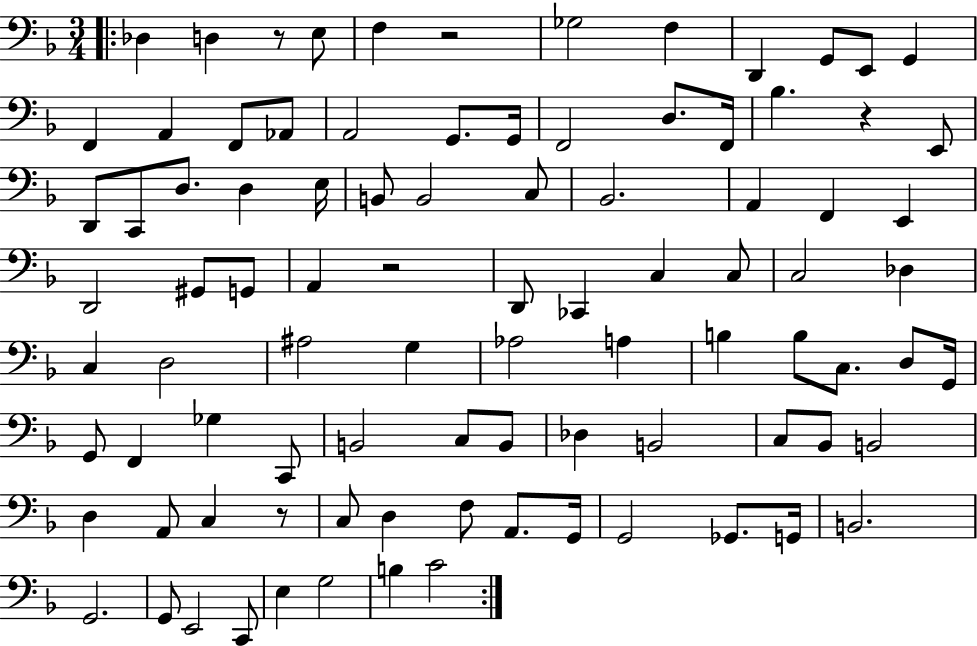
{
  \clef bass
  \numericTimeSignature
  \time 3/4
  \key f \major
  \repeat volta 2 { \bar ".|:" des4 d4 r8 e8 | f4 r2 | ges2 f4 | d,4 g,8 e,8 g,4 | \break f,4 a,4 f,8 aes,8 | a,2 g,8. g,16 | f,2 d8. f,16 | bes4. r4 e,8 | \break d,8 c,8 d8. d4 e16 | b,8 b,2 c8 | bes,2. | a,4 f,4 e,4 | \break d,2 gis,8 g,8 | a,4 r2 | d,8 ces,4 c4 c8 | c2 des4 | \break c4 d2 | ais2 g4 | aes2 a4 | b4 b8 c8. d8 g,16 | \break g,8 f,4 ges4 c,8 | b,2 c8 b,8 | des4 b,2 | c8 bes,8 b,2 | \break d4 a,8 c4 r8 | c8 d4 f8 a,8. g,16 | g,2 ges,8. g,16 | b,2. | \break g,2. | g,8 e,2 c,8 | e4 g2 | b4 c'2 | \break }
}